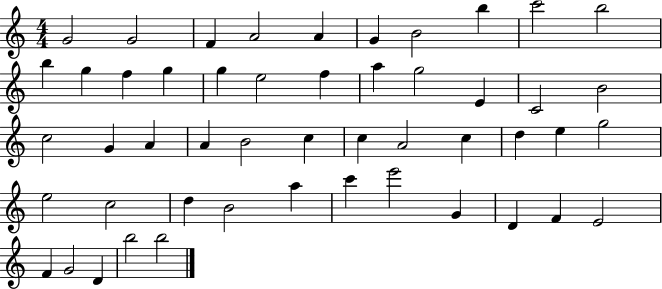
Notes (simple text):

G4/h G4/h F4/q A4/h A4/q G4/q B4/h B5/q C6/h B5/h B5/q G5/q F5/q G5/q G5/q E5/h F5/q A5/q G5/h E4/q C4/h B4/h C5/h G4/q A4/q A4/q B4/h C5/q C5/q A4/h C5/q D5/q E5/q G5/h E5/h C5/h D5/q B4/h A5/q C6/q E6/h G4/q D4/q F4/q E4/h F4/q G4/h D4/q B5/h B5/h